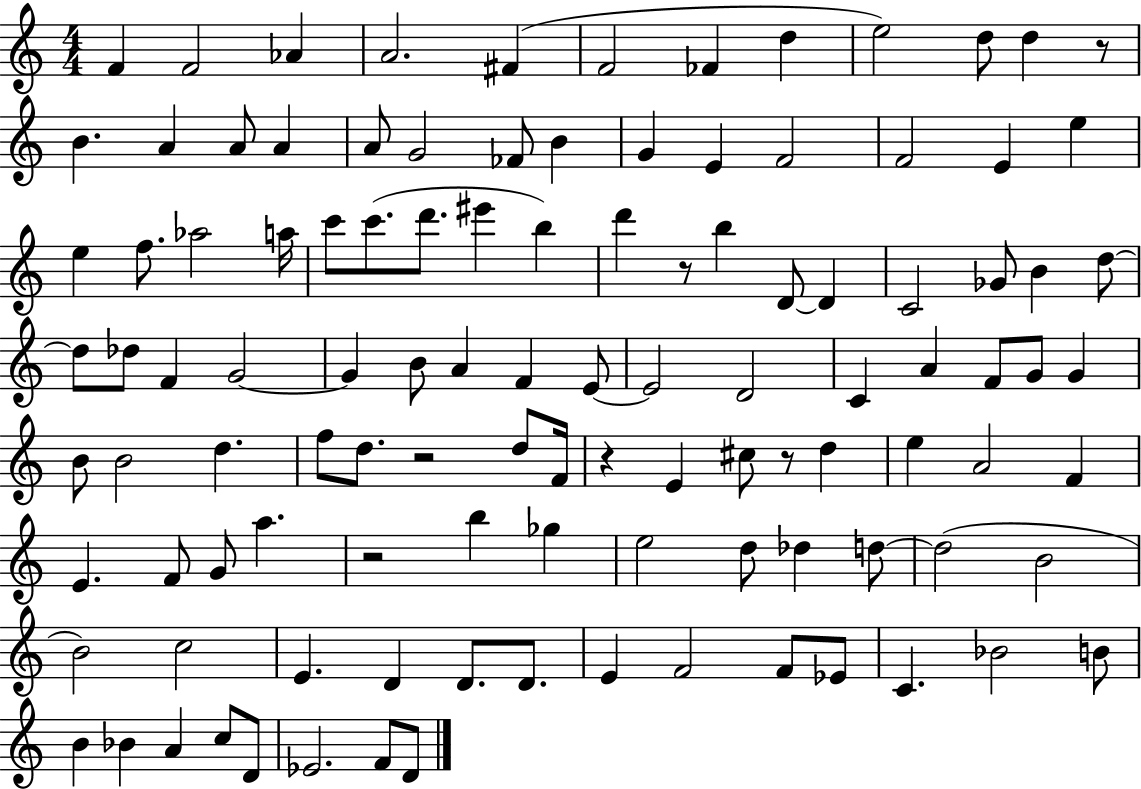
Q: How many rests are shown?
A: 6